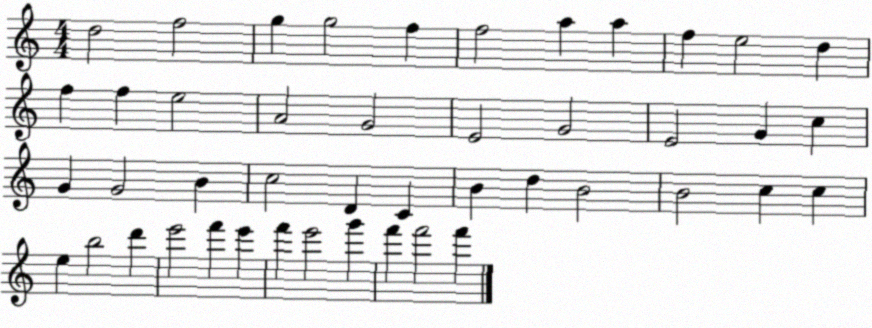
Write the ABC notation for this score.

X:1
T:
M:4/4
L:1/8
K:C
d4 f4 | g2 g4 f2 | f4 a2 a2 | f2 e4 d2 |
f2 f2 e4 | A4 G4 | E4 G4 | E4 G2 c2 |
G2 G4 B2 | c4 D2 C2 | B2 d2 B4 | B4 c2 c2 |
e2 b4 d'2 | e'4 f'2 e'2 | f'2 e'4 g'2 | f'2 f'4 f'2 |]